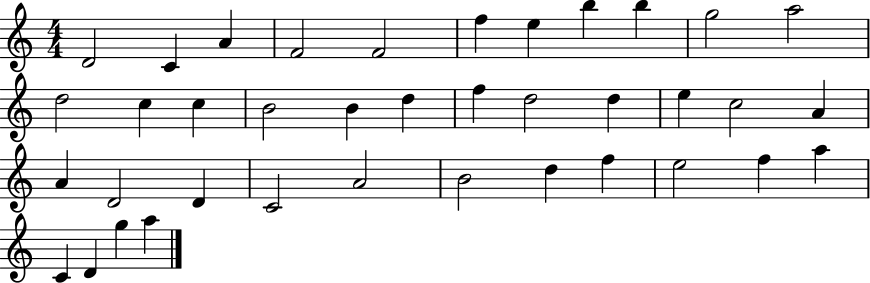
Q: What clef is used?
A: treble